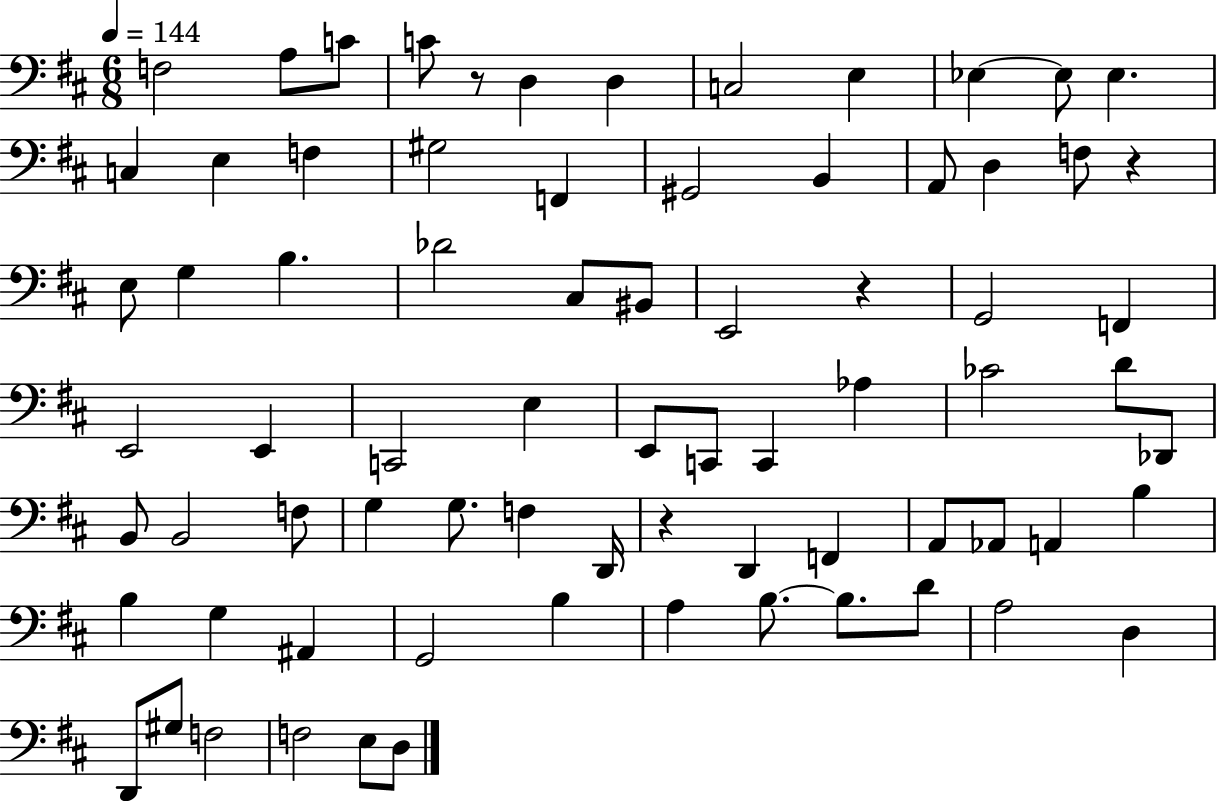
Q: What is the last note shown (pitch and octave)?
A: D3